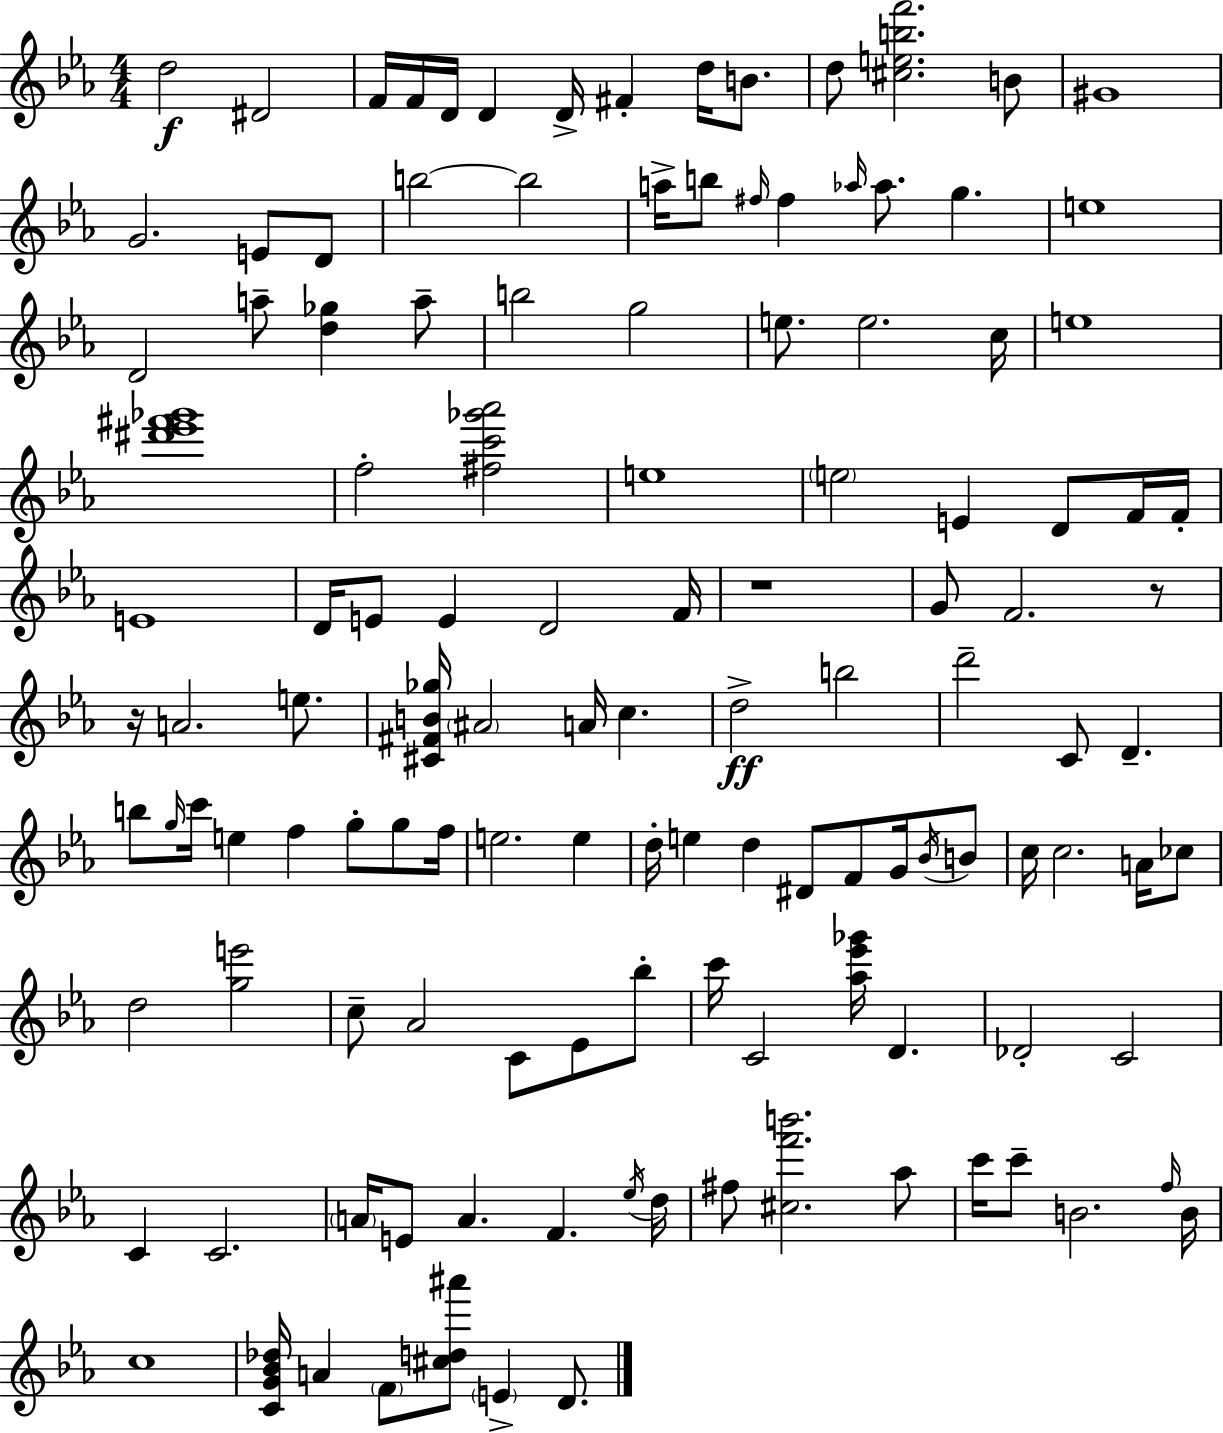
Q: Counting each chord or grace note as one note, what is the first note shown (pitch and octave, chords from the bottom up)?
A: D5